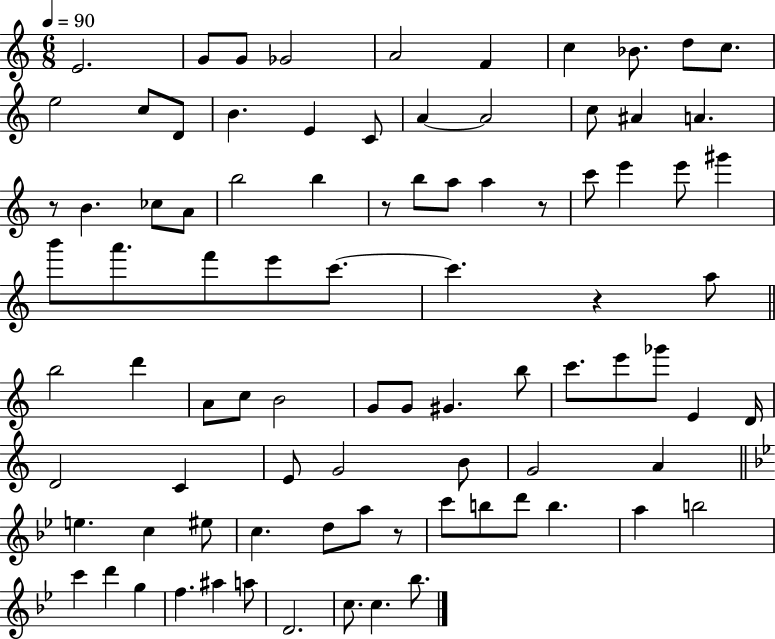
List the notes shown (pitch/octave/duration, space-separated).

E4/h. G4/e G4/e Gb4/h A4/h F4/q C5/q Bb4/e. D5/e C5/e. E5/h C5/e D4/e B4/q. E4/q C4/e A4/q A4/h C5/e A#4/q A4/q. R/e B4/q. Cb5/e A4/e B5/h B5/q R/e B5/e A5/e A5/q R/e C6/e E6/q E6/e G#6/q B6/e A6/e. F6/e E6/e C6/e. C6/q. R/q A5/e B5/h D6/q A4/e C5/e B4/h G4/e G4/e G#4/q. B5/e C6/e. E6/e Gb6/e E4/q D4/s D4/h C4/q E4/e G4/h B4/e G4/h A4/q E5/q. C5/q E#5/e C5/q. D5/e A5/e R/e C6/e B5/e D6/e B5/q. A5/q B5/h C6/q D6/q G5/q F5/q. A#5/q A5/e D4/h. C5/e. C5/q. Bb5/e.